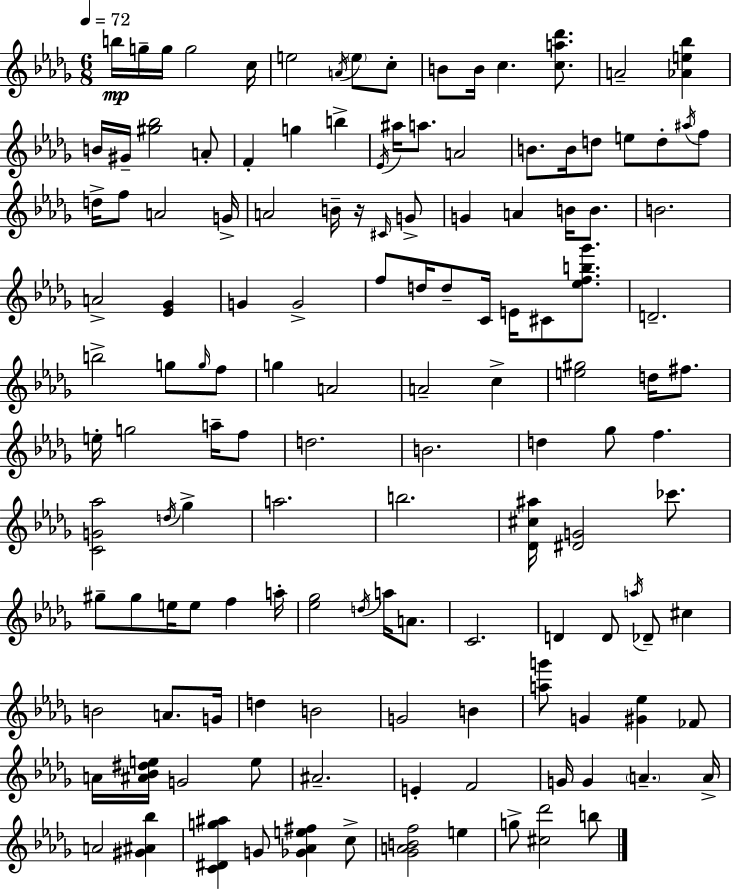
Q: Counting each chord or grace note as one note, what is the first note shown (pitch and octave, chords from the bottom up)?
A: B5